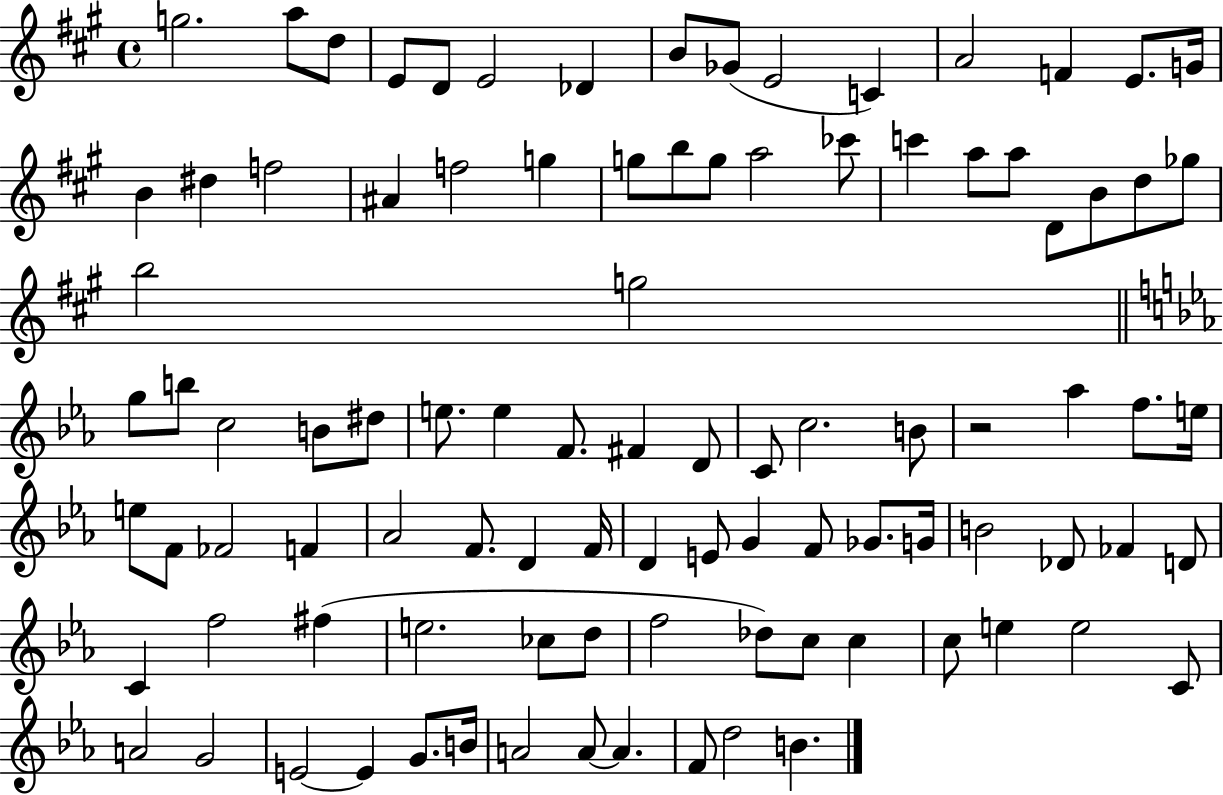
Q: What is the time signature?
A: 4/4